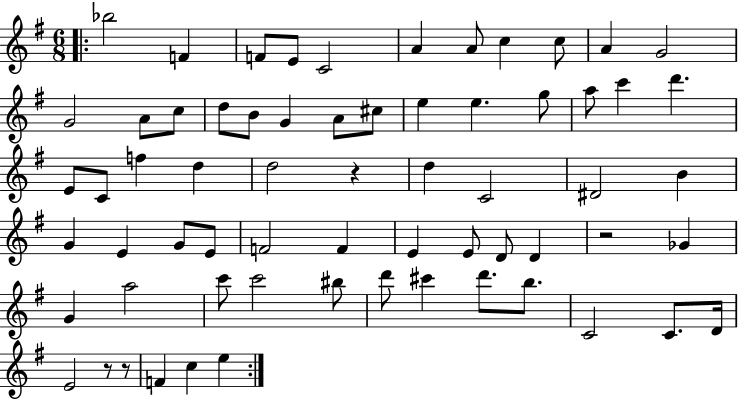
{
  \clef treble
  \numericTimeSignature
  \time 6/8
  \key g \major
  \repeat volta 2 { \bar ".|:" bes''2 f'4 | f'8 e'8 c'2 | a'4 a'8 c''4 c''8 | a'4 g'2 | \break g'2 a'8 c''8 | d''8 b'8 g'4 a'8 cis''8 | e''4 e''4. g''8 | a''8 c'''4 d'''4. | \break e'8 c'8 f''4 d''4 | d''2 r4 | d''4 c'2 | dis'2 b'4 | \break g'4 e'4 g'8 e'8 | f'2 f'4 | e'4 e'8 d'8 d'4 | r2 ges'4 | \break g'4 a''2 | c'''8 c'''2 bis''8 | d'''8 cis'''4 d'''8. b''8. | c'2 c'8. d'16 | \break e'2 r8 r8 | f'4 c''4 e''4 | }
}